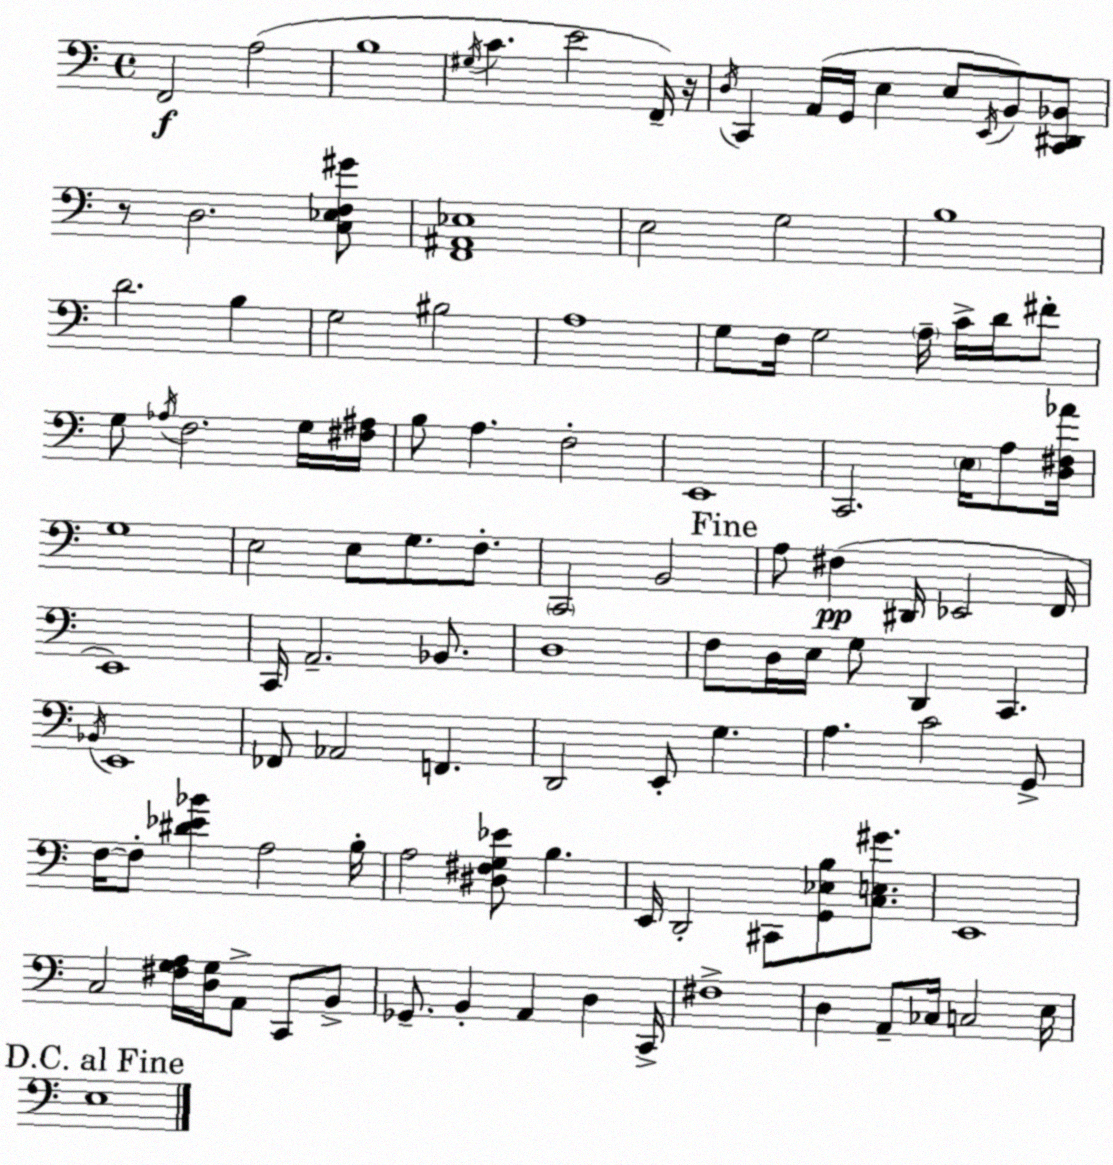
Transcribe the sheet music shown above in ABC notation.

X:1
T:
M:C
L:1/8
K:C clef=bass
!f!F,,4 (A,4 | B,8 | {/^G,/2} C3 E4 !tenuto!F,,/2) z/2 | {/D,/2} C,,2 (A,,/2 G,,/2 E,2 E, {/E,,/2} B,,) [C,,^D,,_B,,] |
z D,6 [C,_E,F,^G] | [F,,^A,,_E,]8 | E,4 G,4 | B,8 |
D6 B,2 | G,4 ^B,4 | A,8 | G, F,/2 G,4 !tenuto!A,/2 !accent!C/2 D/2 .^F |
G, {/_A,/2} F,6 G,/2 [^F,^A,]/2 | B, A,3 .F,4 | E,,8 | C,,6 E,/2 A, [D,^F,_A]/2 |
G,8 | E,4 E, G,3/2 .F,3/2 | C,,4 B,,4 "^Fine"| A, (!pp!^F,2 ^D,,/2 _E,,4 =F,,/2 |
E,,8) | C,,/2 !tenuto!A,,6 _B,,3/2 | D,8 | F, D,/2 E,/2 G, D,,2 C,,3 |
{/_B,,/2} E,,8 | _F,, _A,,4 =F,,3 | D,,4 .E,, G,3 | A,3 C4 !accent!G,, |
F,/2- .F, [^D_E_B]2 A,4 .=B,/2 | A,4 [^D,^F,G,_E] B,3 | E,,/2 .D,,4 ^C,, [G,,_E,B,] [=C,=E,^G]3/2 | E,,8 |
C,4 [^F,G,A,]/2 [D,G,]/2 !accent!A,, C,, !accent!B,, | !tenuto!_G,,3/2 .B,,2 A,,2 D,2 !accent!C,,/2 | !accent!^F,8 | D,2 !tenuto!A,, _C,/2 =C,4 E,/2 |
E,8 "^D.C. al Fine"|]